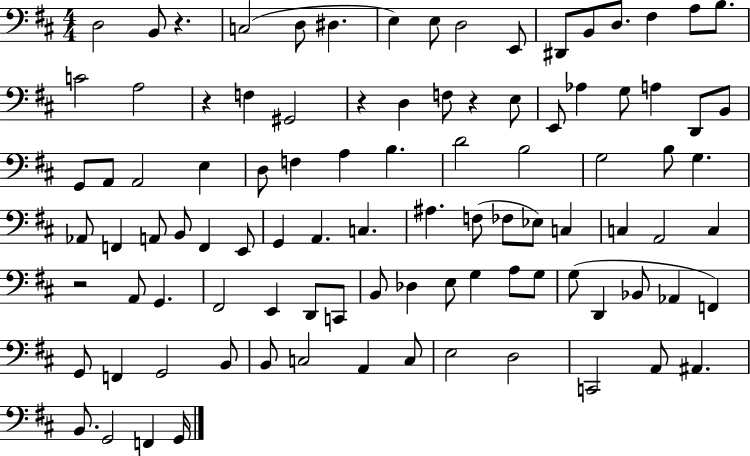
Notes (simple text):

D3/h B2/e R/q. C3/h D3/e D#3/q. E3/q E3/e D3/h E2/e D#2/e B2/e D3/e. F#3/q A3/e B3/e. C4/h A3/h R/q F3/q G#2/h R/q D3/q F3/e R/q E3/e E2/e Ab3/q G3/e A3/q D2/e B2/e G2/e A2/e A2/h E3/q D3/e F3/q A3/q B3/q. D4/h B3/h G3/h B3/e G3/q. Ab2/e F2/q A2/e B2/e F2/q E2/e G2/q A2/q. C3/q. A#3/q. F3/e Fb3/e Eb3/e C3/q C3/q A2/h C3/q R/h A2/e G2/q. F#2/h E2/q D2/e C2/e B2/e Db3/q E3/e G3/q A3/e G3/e G3/e D2/q Bb2/e Ab2/q F2/q G2/e F2/q G2/h B2/e B2/e C3/h A2/q C3/e E3/h D3/h C2/h A2/e A#2/q. B2/e. G2/h F2/q G2/s